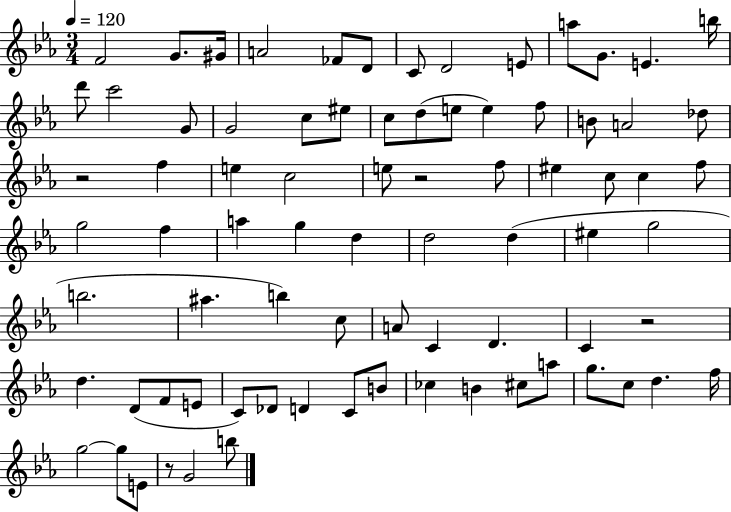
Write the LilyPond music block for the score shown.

{
  \clef treble
  \numericTimeSignature
  \time 3/4
  \key ees \major
  \tempo 4 = 120
  f'2 g'8. gis'16 | a'2 fes'8 d'8 | c'8 d'2 e'8 | a''8 g'8. e'4. b''16 | \break d'''8 c'''2 g'8 | g'2 c''8 eis''8 | c''8 d''8( e''8 e''4) f''8 | b'8 a'2 des''8 | \break r2 f''4 | e''4 c''2 | e''8 r2 f''8 | eis''4 c''8 c''4 f''8 | \break g''2 f''4 | a''4 g''4 d''4 | d''2 d''4( | eis''4 g''2 | \break b''2. | ais''4. b''4) c''8 | a'8 c'4 d'4. | c'4 r2 | \break d''4. d'8( f'8 e'8 | c'8) des'8 d'4 c'8 b'8 | ces''4 b'4 cis''8 a''8 | g''8. c''8 d''4. f''16 | \break g''2~ g''8 e'8 | r8 g'2 b''8 | \bar "|."
}